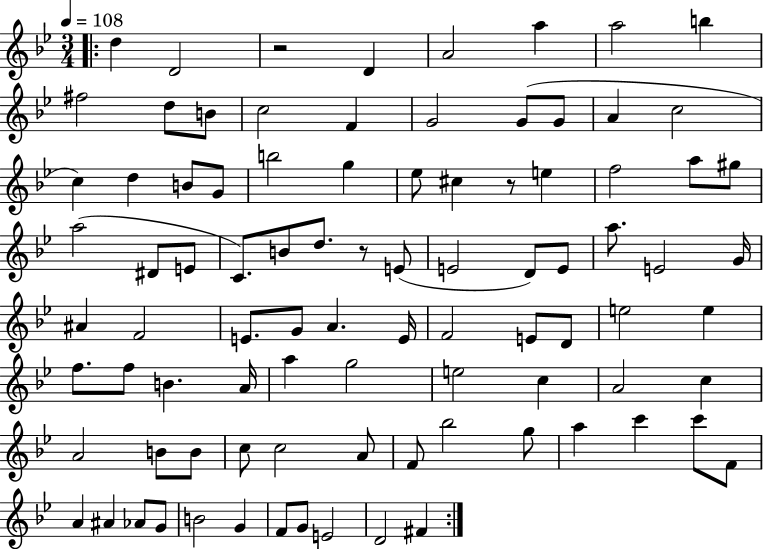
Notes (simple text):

D5/q D4/h R/h D4/q A4/h A5/q A5/h B5/q F#5/h D5/e B4/e C5/h F4/q G4/h G4/e G4/e A4/q C5/h C5/q D5/q B4/e G4/e B5/h G5/q Eb5/e C#5/q R/e E5/q F5/h A5/e G#5/e A5/h D#4/e E4/e C4/e. B4/e D5/e. R/e E4/e E4/h D4/e E4/e A5/e. E4/h G4/s A#4/q F4/h E4/e. G4/e A4/q. E4/s F4/h E4/e D4/e E5/h E5/q F5/e. F5/e B4/q. A4/s A5/q G5/h E5/h C5/q A4/h C5/q A4/h B4/e B4/e C5/e C5/h A4/e F4/e Bb5/h G5/e A5/q C6/q C6/e F4/e A4/q A#4/q Ab4/e G4/e B4/h G4/q F4/e G4/e E4/h D4/h F#4/q